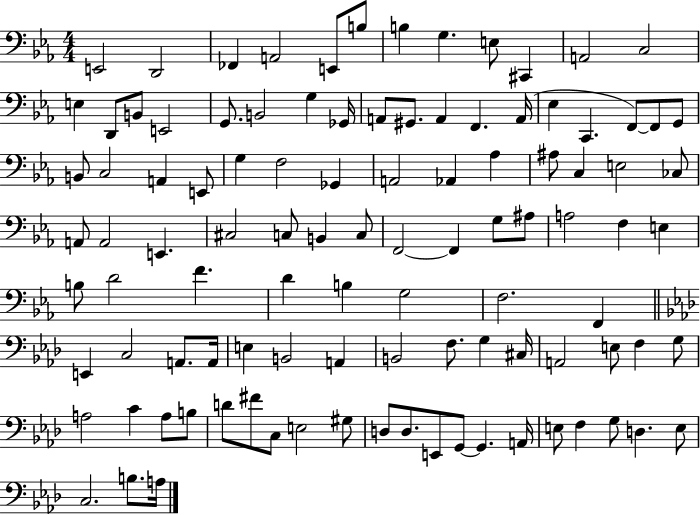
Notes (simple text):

E2/h D2/h Fb2/q A2/h E2/e B3/e B3/q G3/q. E3/e C#2/q A2/h C3/h E3/q D2/e B2/e E2/h G2/e. B2/h G3/q Gb2/s A2/e G#2/e. A2/q F2/q. A2/s Eb3/q C2/q. F2/e F2/e G2/e B2/e C3/h A2/q E2/e G3/q F3/h Gb2/q A2/h Ab2/q Ab3/q A#3/e C3/q E3/h Cb3/e A2/e A2/h E2/q. C#3/h C3/e B2/q C3/e F2/h F2/q G3/e A#3/e A3/h F3/q E3/q B3/e D4/h F4/q. D4/q B3/q G3/h F3/h. F2/q E2/q C3/h A2/e. A2/s E3/q B2/h A2/q B2/h F3/e. G3/q C#3/s A2/h E3/e F3/q G3/e A3/h C4/q A3/e B3/e D4/e F#4/e C3/e E3/h G#3/e D3/e D3/e. E2/e G2/e G2/q. A2/s E3/e F3/q G3/e D3/q. E3/e C3/h. B3/e. A3/s